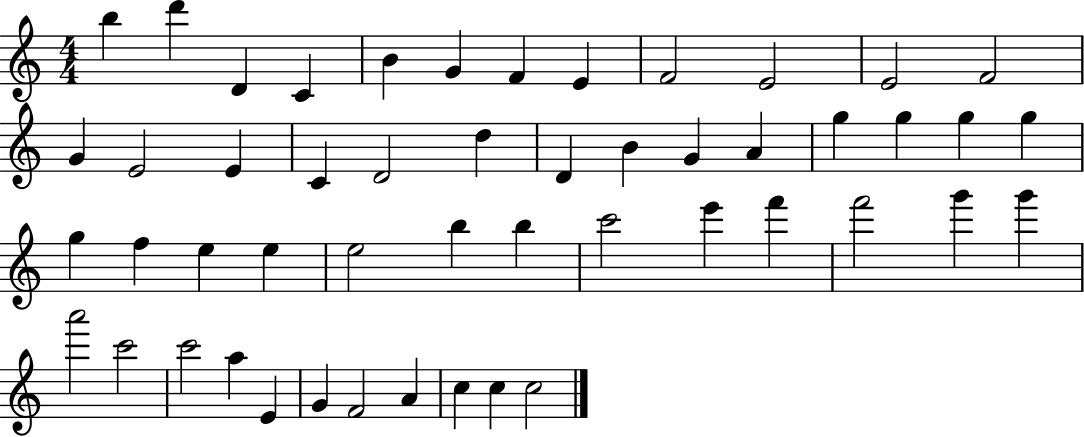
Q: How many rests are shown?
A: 0